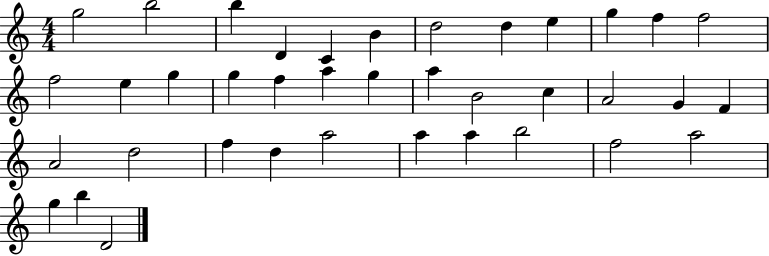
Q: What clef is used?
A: treble